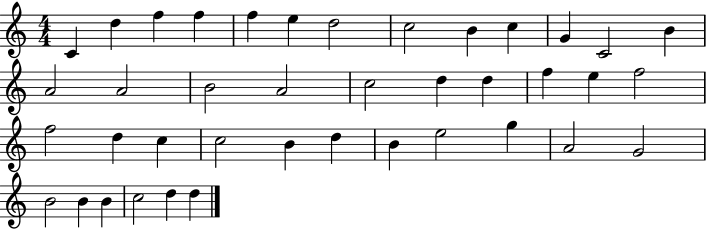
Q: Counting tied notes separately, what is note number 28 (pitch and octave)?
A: B4